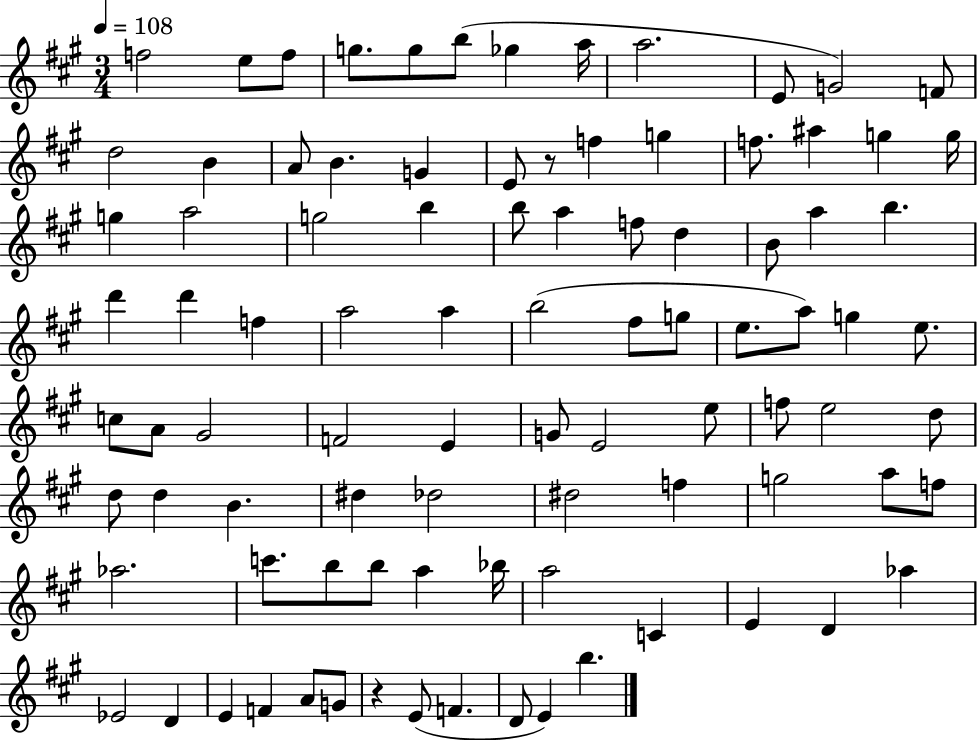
F5/h E5/e F5/e G5/e. G5/e B5/e Gb5/q A5/s A5/h. E4/e G4/h F4/e D5/h B4/q A4/e B4/q. G4/q E4/e R/e F5/q G5/q F5/e. A#5/q G5/q G5/s G5/q A5/h G5/h B5/q B5/e A5/q F5/e D5/q B4/e A5/q B5/q. D6/q D6/q F5/q A5/h A5/q B5/h F#5/e G5/e E5/e. A5/e G5/q E5/e. C5/e A4/e G#4/h F4/h E4/q G4/e E4/h E5/e F5/e E5/h D5/e D5/e D5/q B4/q. D#5/q Db5/h D#5/h F5/q G5/h A5/e F5/e Ab5/h. C6/e. B5/e B5/e A5/q Bb5/s A5/h C4/q E4/q D4/q Ab5/q Eb4/h D4/q E4/q F4/q A4/e G4/e R/q E4/e F4/q. D4/e E4/q B5/q.